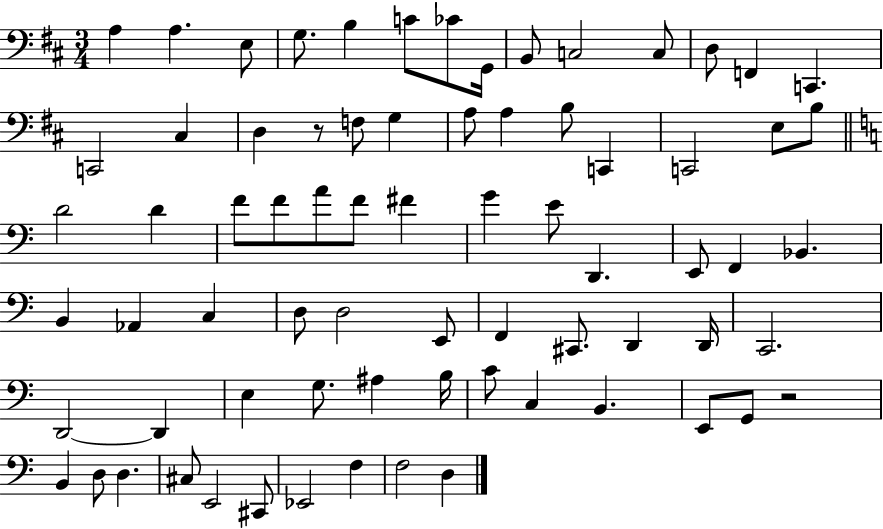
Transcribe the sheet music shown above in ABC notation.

X:1
T:
M:3/4
L:1/8
K:D clef=bass
A,2 A,3 E, | G,3/2 B,2 =C _C G,,/2 | B,, =C,4 =C, | D, =F,,2 =C,,3 |
=C,,4 ^C,2 | D,2 z =F, G,2 | A, A,2 B, =C,,2 | =C,,4 E, B, ||
K:C clef=bass
D4 D2 | F F A F ^F2 | G2 E D,,3 | E,, F,,2 _B,,3 |
B,,2 _A,,2 C,2 | D, D,4 E,, | F,,2 ^C,,3/2 D,,2 D,,/2 | C,,6 |
D,,4- D,,2 | E,2 G,3/2 ^A,2 B,/2 | C C,2 B,,3 | E,, G,, z4 |
B,,2 D, D,3 | ^C, E,,4 ^C,, | _E,,4 F,2 | F,4 D,2 |]